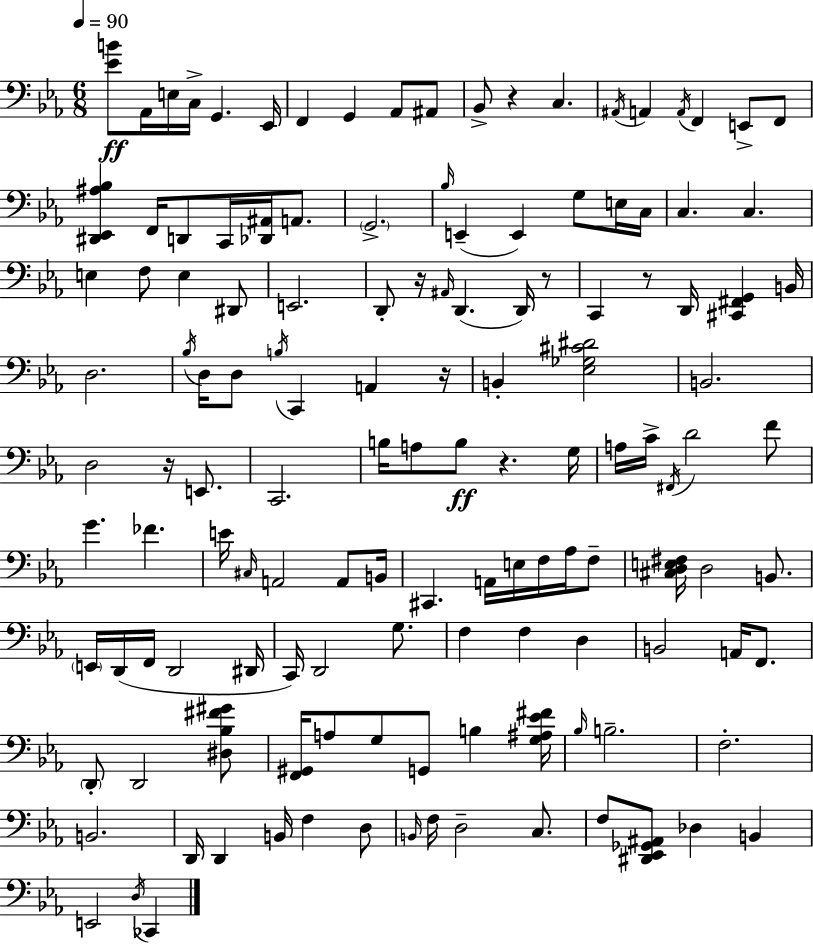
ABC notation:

X:1
T:
M:6/8
L:1/8
Q:1/4=90
K:Cm clef=bass
!ff![E=B] A,,/2 =E,/2 !accent!C,/2 G,,3 _E,,/2 | F,,2 G,,2 A,, ^A,, | !accent!B,, z2 C,3 | {/^A,,/2} =A,,2 {/=A,,/2} F,,2 !accent!=E,, F,, |
[^D,,E,,^A,B,]2 F,,/2 =D,, C,,/2 [_D,,^A,,]/2 =A,,3/2 | !accent!G,,6 | {B,/2} (!tenuto!=E,,2 =E,,2) G, =E,/2 C,/2 | C,3 C,3 |
=E,2 F, =E,2 ^D,, | =E,,6 | .D,, z/2 {^A,,/2} (D,,3 D,,/2) z | C,,2 z D,,/2 [^C,,^F,,G,,]2 =B,,/2 |
D,6 | {/B,/2} D,/2 D, {/=B,/2} C,,2 =A,,2 z/2 | .=B,,2 [E,_G,^C^D]4 | =B,,6 |
D,4 z/2 =E,,3/2 | C,,6 | =B,/2 =A, !ff!=B, z3 G,/2 | =A,/2 !accent!C/2 {/^F,,/2} D4 =F |
G3 _F3 | =E/2 {^C,/2} =A,,4 =A,, =B,,/2 | ^C,,3 =A,,/2 =E,/2 F,/2 _A,/2 !tenuto!F, | [^C,D,=E,^F,]/2 D,4 =B,,3/2 |
=E,,/2 (D,,/2 F,,/2 D,,4 ^D,,/2 | C,,/2) D,,4 G,3/2 | F,2 F,2 D,2 | =B,,4 =A,,/2 F,,3/2 |
.D,, D,,4 [^D,B,^F^G] | [F,,^G,,]/2 =A, =G, =G,, =B,2 [=G,^A,E^F]/2 | {B,/2} !tenuto!=B,6 | .F,6 |
=B,,6 | D,,/2 D,,2 =B,,/2 F,2 D, | {=B,,/2} F,/2 !tenuto!D,4 C,3/2 | F, [^D,,E,,_G,,^A,,] _D,2 =B,,2 |
=E,,4 {/D,/2} _C,,2 |]